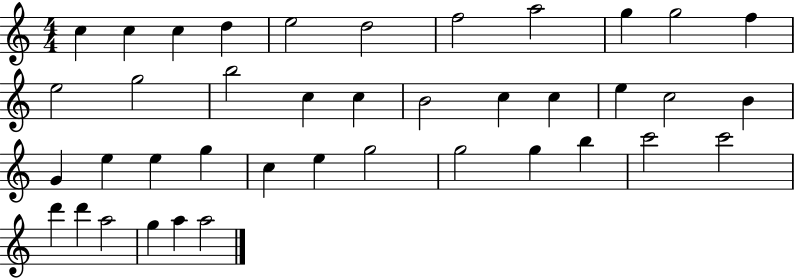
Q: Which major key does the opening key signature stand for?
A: C major